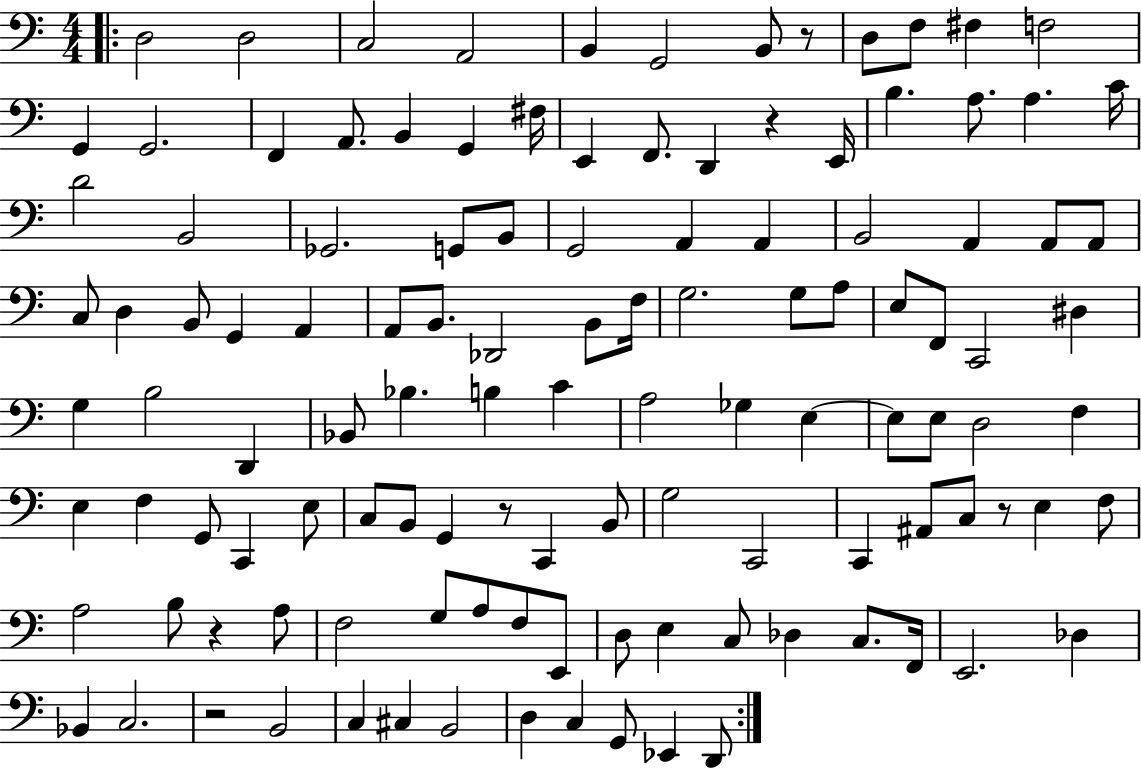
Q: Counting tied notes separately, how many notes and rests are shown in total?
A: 119